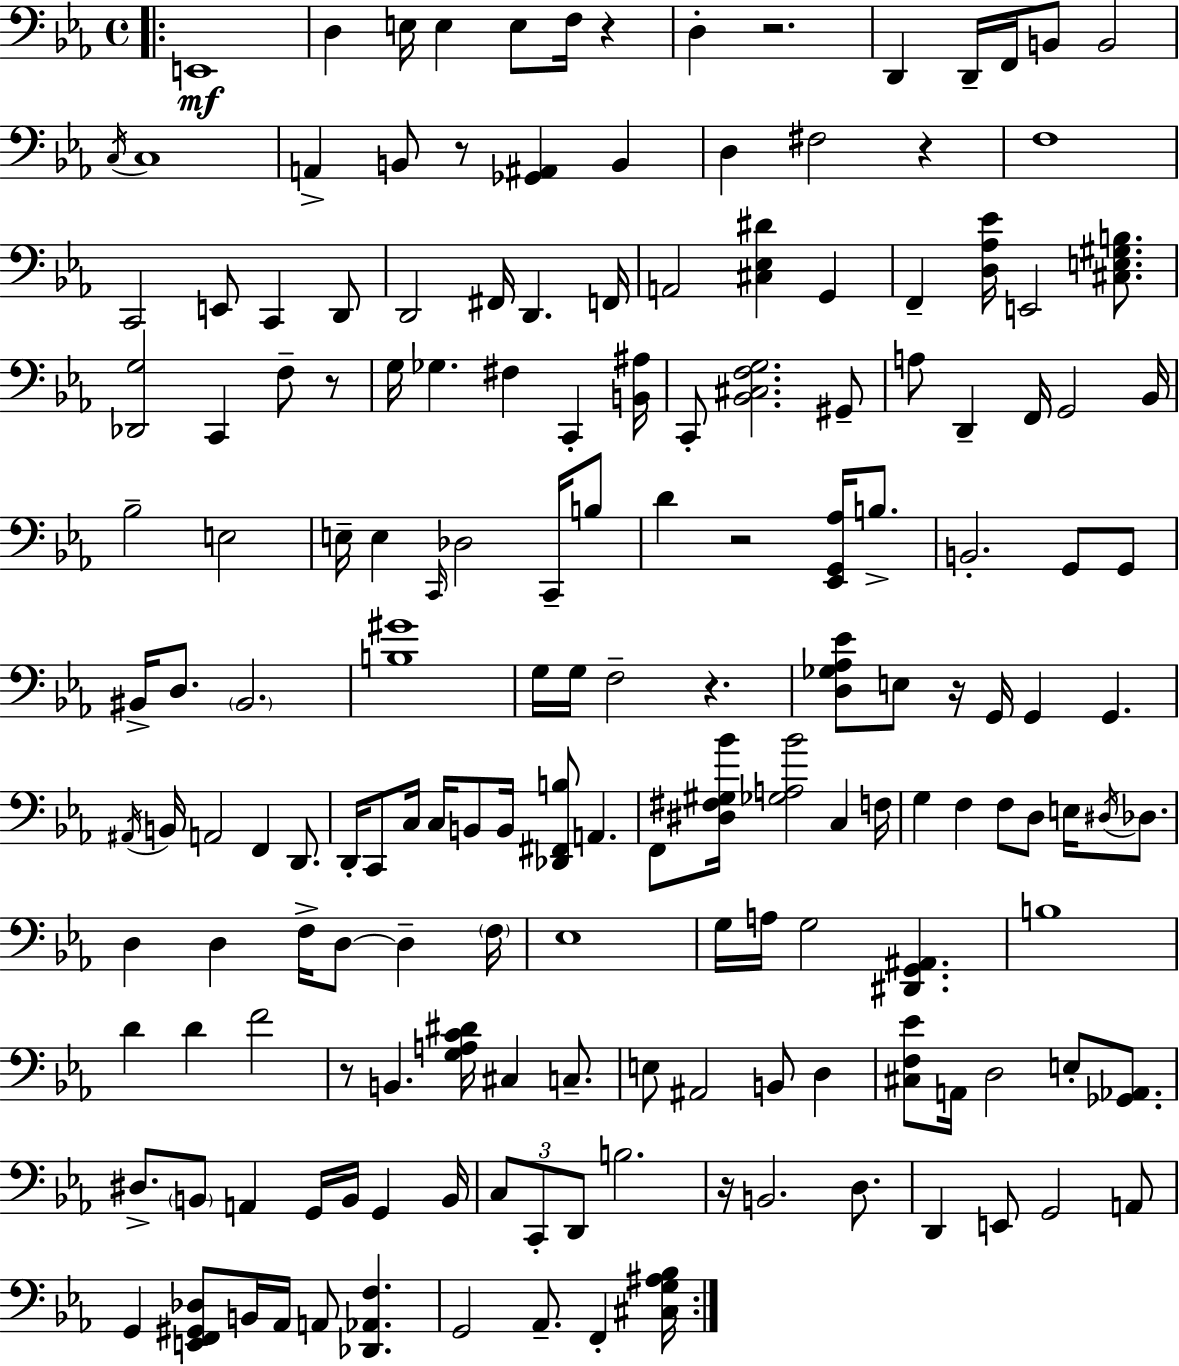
X:1
T:
M:C
L:1/8
K:Cm clef=bass
|: !mf!=E,,8 | D,2 =E,/2 =E,2 =E, F,/2 z2 | .D,2 z6 | D,,2 !tenuto!D,,/2 F,,/2 =B,, =B,,4 |
{/C,/2} C,8 | !accent!=A,,2 =B,, z [_G,,^A,,]2 =B,,2 | D,2 ^F,4 z2 | F,8 |
C,,4 =E,, C,,2 D,, | D,,4 ^F,,/2 D,,3 =F,,/2 | =A,,4 [^C,E,^D]2 G,,2 | !tenuto!F,,2 [D,A,E]/2 =E,,4 [^C,=E,^G,=B,]3/2 |
[_D,,G,]4 C,,2 !tenuto!F, z | G,/2 _G,3 ^F,2 .C,,2 [=B,,^A,]/2 | .C,, [B,,^C,F,G,]6 !tenuto!^G,, | =A, !tenuto!D,,2 F,,/2 G,,4 B,,/2 |
!tenuto!B,4 =E,4 | !tenuto!=E,/2 =E,2 {C,,/2} _D,4 !tenuto!C,,/2 =B, | D2 z4 [E,,G,,A,]/2 !accent!=B,3/2 | .=B,,6 G,, G,, |
!accent!^B,,/2 D,3/2 ^B,,6 | [=B,^G]8 | G,/2 G,/2 !tenuto!F,4 z3 | [D,_G,A,E] =E, z/2 =G,,/2 =G,,2 =G,,3 |
{/^A,,/2} =B,,/2 =A,,4 F,,2 D,,3/2 | .D,,/2 C,, C,/2 C,/2 =B,, =B,,/2 [_D,,^F,,=B,] =A,,3 | F,, [^D,^F,^G,B]/2 [_G,=A,B]4 C,2 =F,/2 | G,2 F,2 F, D, =E,/2 {/^D,/2} _D,3/2 |
D,2 D,2 !accent!F,/2 D,- !tenuto!D,2 F,/2 | E,8 | G,/2 =A,/2 G,4 [^D,,G,,^A,,]3 | =B,8 |
D2 D2 F4 | z =B,,3 [G,=A,C^D]/2 ^C,2 !tenuto!=C,3/2 | =E, ^A,,4 =B,, D,2 | [^C,F,E] =A,,/2 D,4 .=E, [_G,,_A,,]3/2 |
!accent!^D,3/2 =B,, =A,,2 G,,/2 =B,,/2 G,,2 =B,,/2 | (3C, .C,, D,, =B,6 | z/2 =B,,6 D,3/2 | D,,2 =E,, G,,4 =A,, |
G,,2 [=E,,F,,^G,,_D,] =B,,/2 A,,/2 =A,, [_D,,_A,,F,]3 | G,,4 !tenuto!A,,3/2 .F,,2 [^C,G,^A,B,]/2 :|